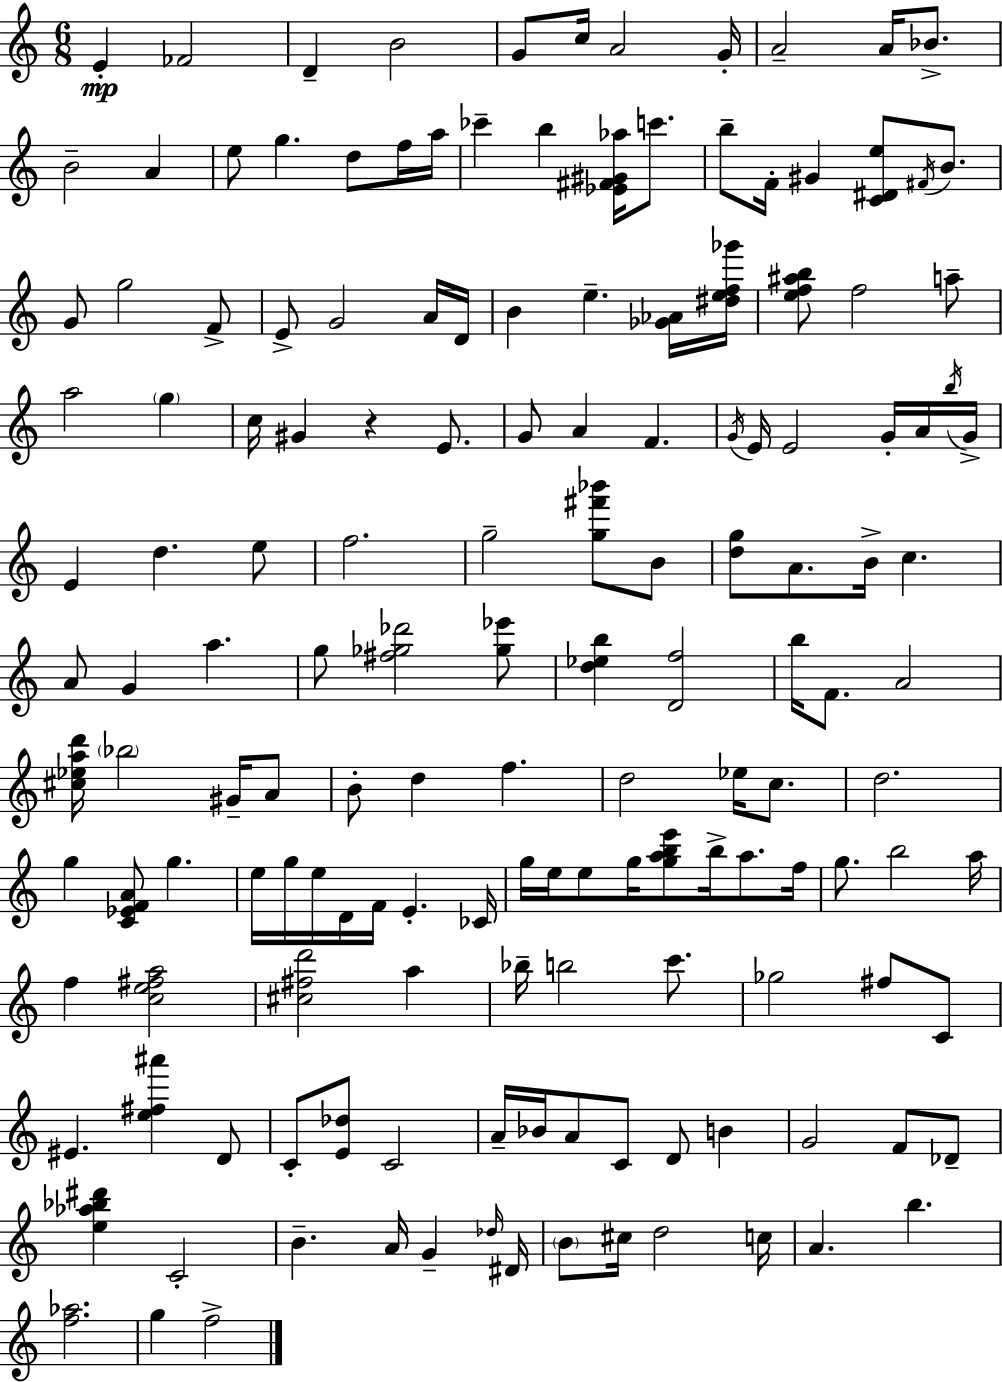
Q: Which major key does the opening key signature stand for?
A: C major